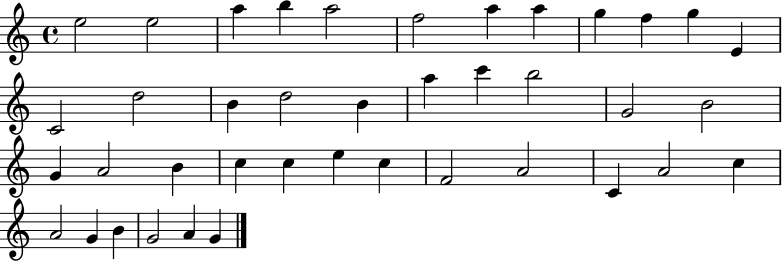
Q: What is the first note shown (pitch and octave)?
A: E5